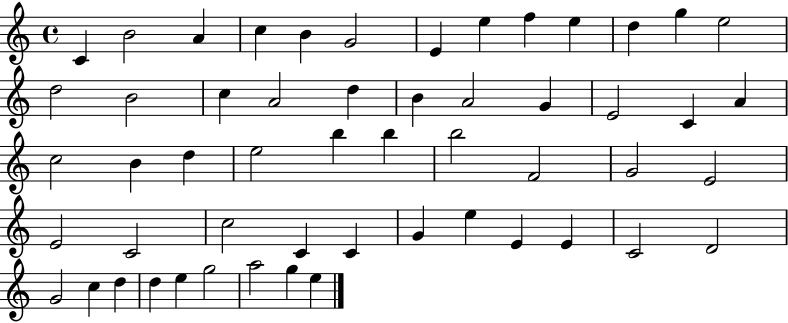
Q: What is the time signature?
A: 4/4